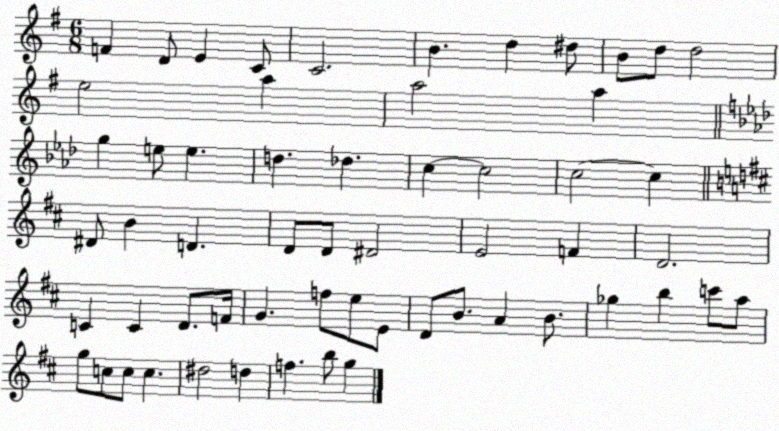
X:1
T:
M:6/8
L:1/8
K:G
=F2 D E2 C | C6 | B3 d2 ^d | B d d4 |
e4 a2 | a4 a2 ||
K:Fm
g2 =e =e3 | =d3 _d3 | c2- c4 | c4- c2 ||
K:D
^D B2 =D3 | D D ^D4 | E4 =F2 | D6 |
=C2 =C2 D3/2 =F/2 | G3 =f e E | D B3/2 A2 B3/2 | _g2 b2 =c' a |
g =c =c =c3 | ^d4 =d2 | =f3 b g2 |]